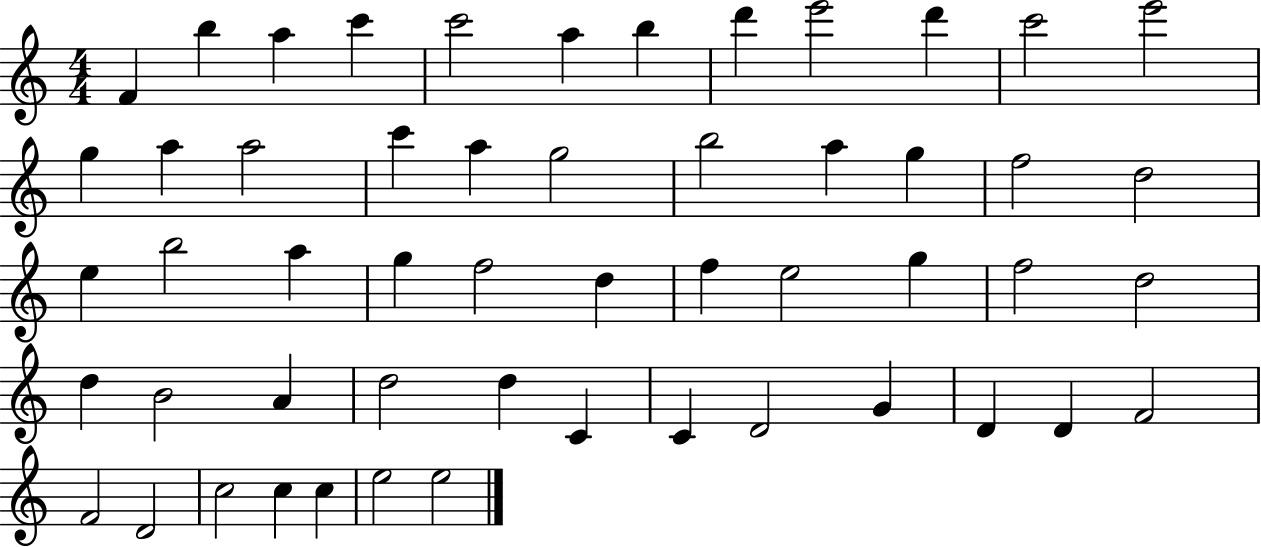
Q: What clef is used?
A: treble